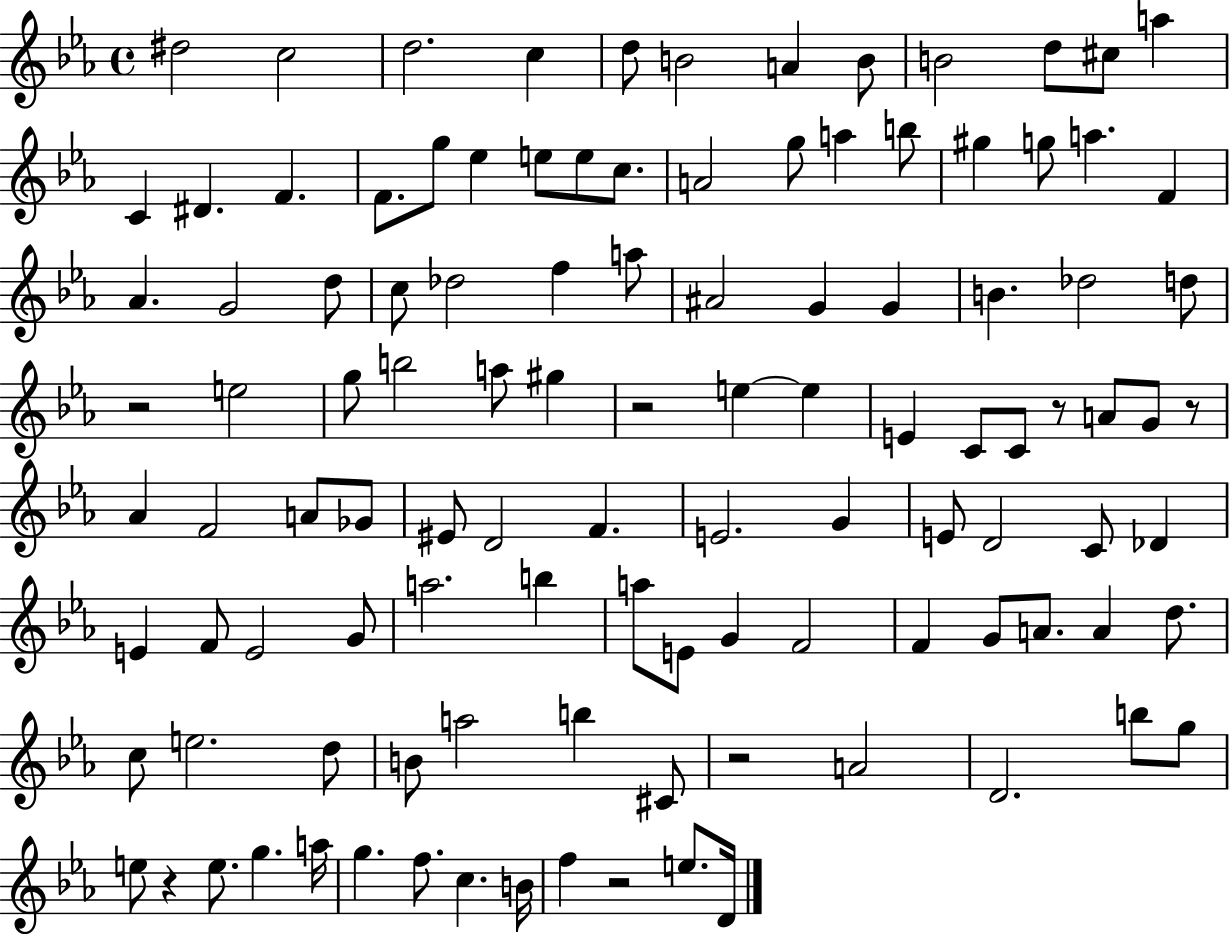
D#5/h C5/h D5/h. C5/q D5/e B4/h A4/q B4/e B4/h D5/e C#5/e A5/q C4/q D#4/q. F4/q. F4/e. G5/e Eb5/q E5/e E5/e C5/e. A4/h G5/e A5/q B5/e G#5/q G5/e A5/q. F4/q Ab4/q. G4/h D5/e C5/e Db5/h F5/q A5/e A#4/h G4/q G4/q B4/q. Db5/h D5/e R/h E5/h G5/e B5/h A5/e G#5/q R/h E5/q E5/q E4/q C4/e C4/e R/e A4/e G4/e R/e Ab4/q F4/h A4/e Gb4/e E#4/e D4/h F4/q. E4/h. G4/q E4/e D4/h C4/e Db4/q E4/q F4/e E4/h G4/e A5/h. B5/q A5/e E4/e G4/q F4/h F4/q G4/e A4/e. A4/q D5/e. C5/e E5/h. D5/e B4/e A5/h B5/q C#4/e R/h A4/h D4/h. B5/e G5/e E5/e R/q E5/e. G5/q. A5/s G5/q. F5/e. C5/q. B4/s F5/q R/h E5/e. D4/s